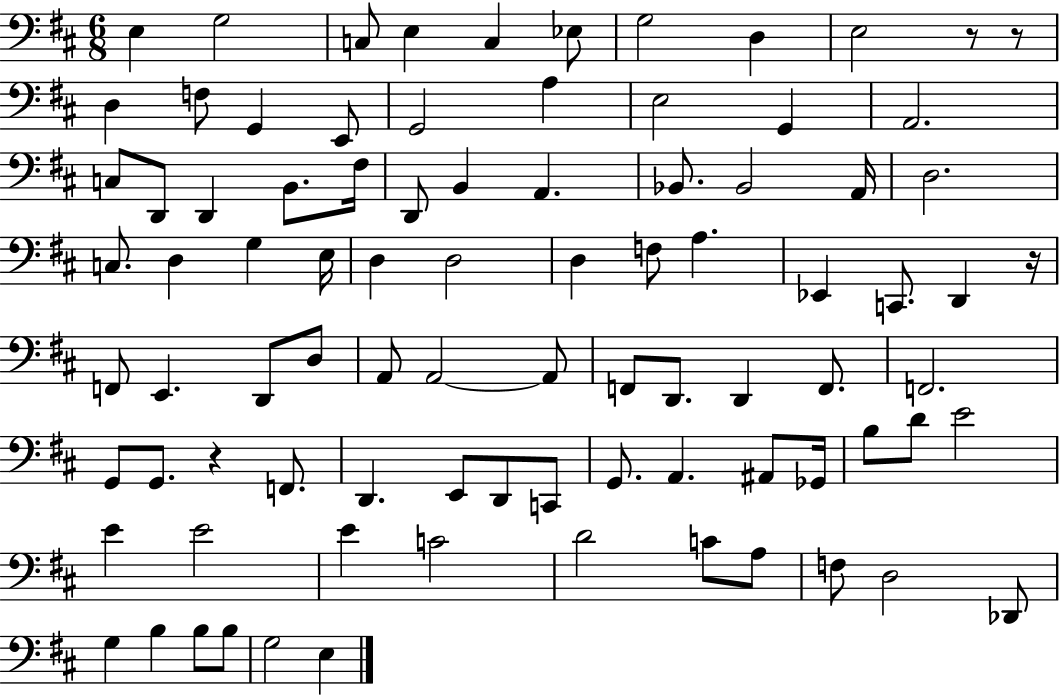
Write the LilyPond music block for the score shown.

{
  \clef bass
  \numericTimeSignature
  \time 6/8
  \key d \major
  e4 g2 | c8 e4 c4 ees8 | g2 d4 | e2 r8 r8 | \break d4 f8 g,4 e,8 | g,2 a4 | e2 g,4 | a,2. | \break c8 d,8 d,4 b,8. fis16 | d,8 b,4 a,4. | bes,8. bes,2 a,16 | d2. | \break c8. d4 g4 e16 | d4 d2 | d4 f8 a4. | ees,4 c,8. d,4 r16 | \break f,8 e,4. d,8 d8 | a,8 a,2~ a,8 | f,8 d,8. d,4 f,8. | f,2. | \break g,8 g,8. r4 f,8. | d,4. e,8 d,8 c,8 | g,8. a,4. ais,8 ges,16 | b8 d'8 e'2 | \break e'4 e'2 | e'4 c'2 | d'2 c'8 a8 | f8 d2 des,8 | \break g4 b4 b8 b8 | g2 e4 | \bar "|."
}